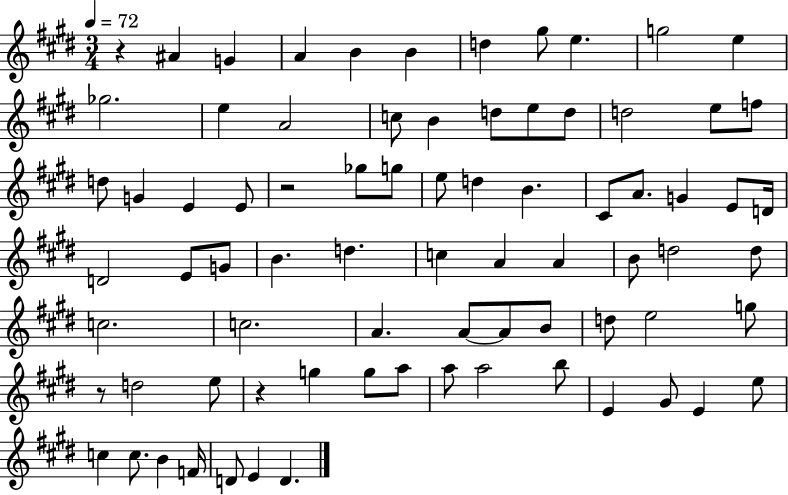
{
  \clef treble
  \numericTimeSignature
  \time 3/4
  \key e \major
  \tempo 4 = 72
  r4 ais'4 g'4 | a'4 b'4 b'4 | d''4 gis''8 e''4. | g''2 e''4 | \break ges''2. | e''4 a'2 | c''8 b'4 d''8 e''8 d''8 | d''2 e''8 f''8 | \break d''8 g'4 e'4 e'8 | r2 ges''8 g''8 | e''8 d''4 b'4. | cis'8 a'8. g'4 e'8 d'16 | \break d'2 e'8 g'8 | b'4. d''4. | c''4 a'4 a'4 | b'8 d''2 d''8 | \break c''2. | c''2. | a'4. a'8~ a'8 b'8 | d''8 e''2 g''8 | \break r8 d''2 e''8 | r4 g''4 g''8 a''8 | a''8 a''2 b''8 | e'4 gis'8 e'4 e''8 | \break c''4 c''8. b'4 f'16 | d'8 e'4 d'4. | \bar "|."
}